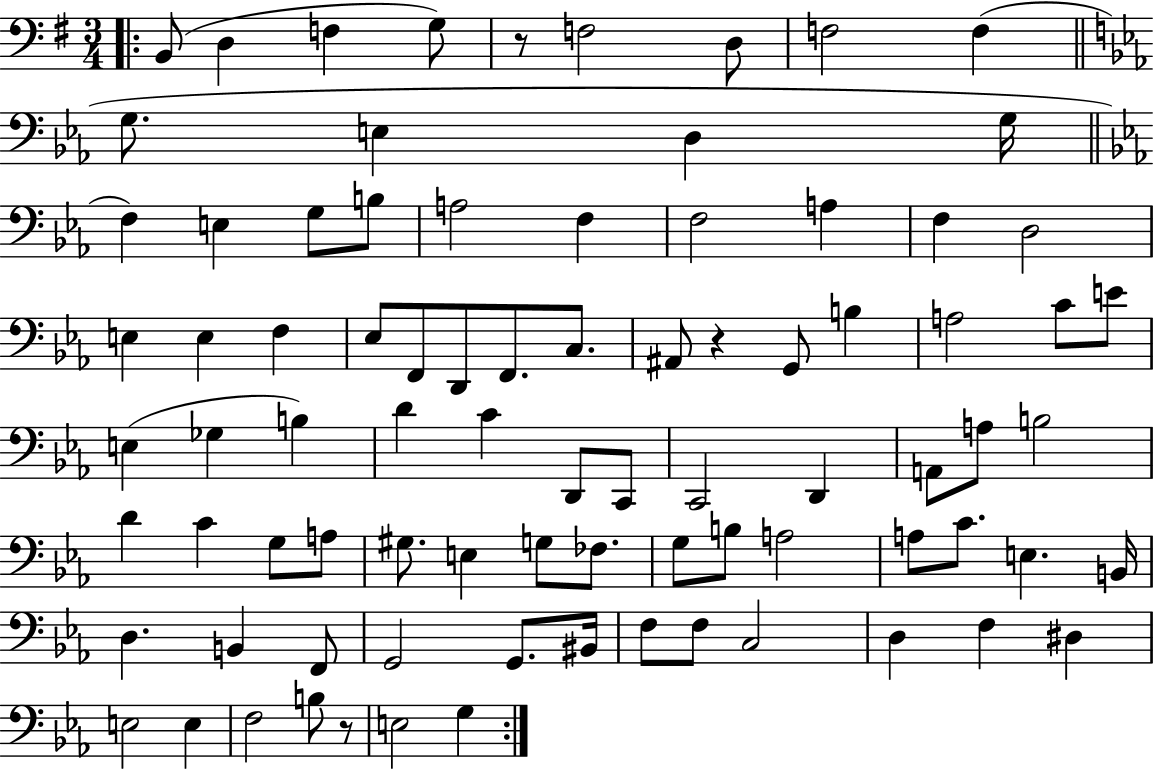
B2/e D3/q F3/q G3/e R/e F3/h D3/e F3/h F3/q G3/e. E3/q D3/q G3/s F3/q E3/q G3/e B3/e A3/h F3/q F3/h A3/q F3/q D3/h E3/q E3/q F3/q Eb3/e F2/e D2/e F2/e. C3/e. A#2/e R/q G2/e B3/q A3/h C4/e E4/e E3/q Gb3/q B3/q D4/q C4/q D2/e C2/e C2/h D2/q A2/e A3/e B3/h D4/q C4/q G3/e A3/e G#3/e. E3/q G3/e Fb3/e. G3/e B3/e A3/h A3/e C4/e. E3/q. B2/s D3/q. B2/q F2/e G2/h G2/e. B#2/s F3/e F3/e C3/h D3/q F3/q D#3/q E3/h E3/q F3/h B3/e R/e E3/h G3/q